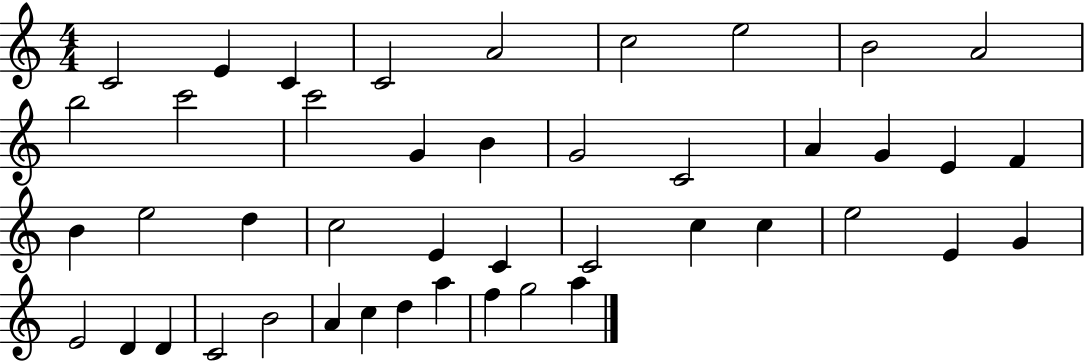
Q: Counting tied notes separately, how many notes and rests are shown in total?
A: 44